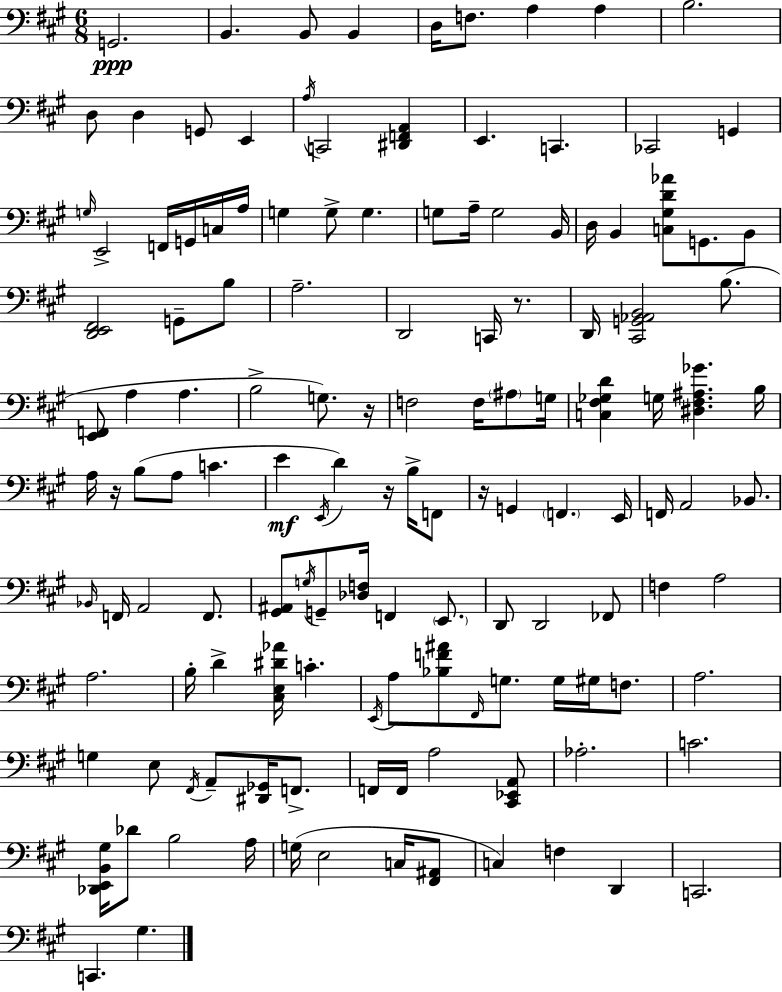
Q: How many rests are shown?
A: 5